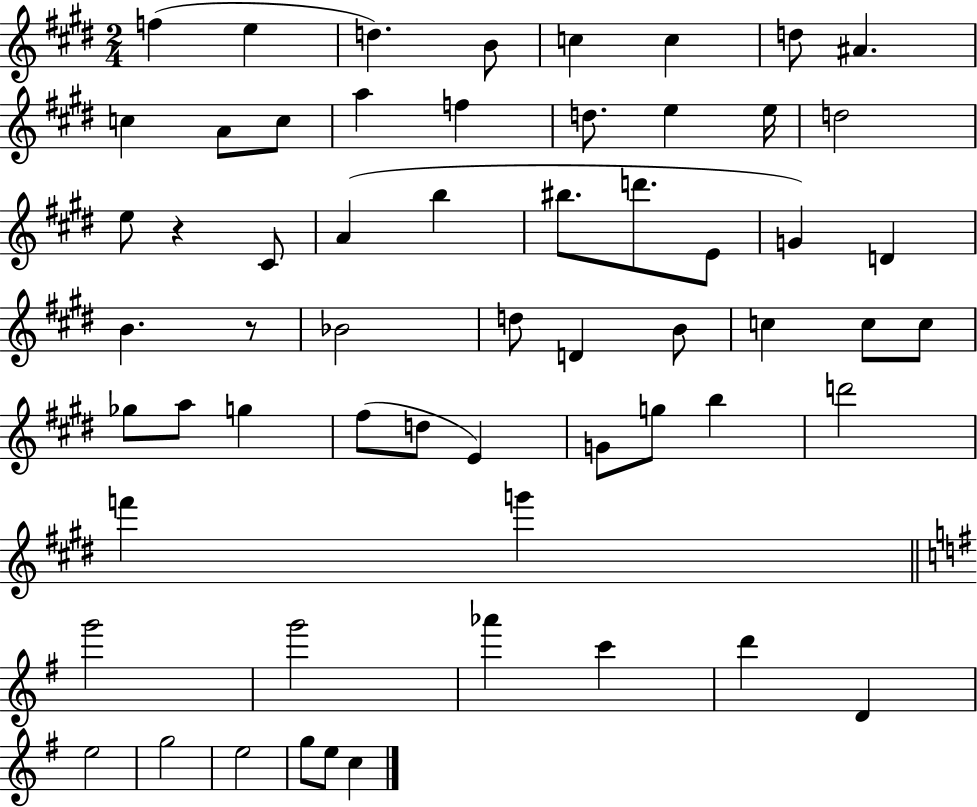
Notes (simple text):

F5/q E5/q D5/q. B4/e C5/q C5/q D5/e A#4/q. C5/q A4/e C5/e A5/q F5/q D5/e. E5/q E5/s D5/h E5/e R/q C#4/e A4/q B5/q B#5/e. D6/e. E4/e G4/q D4/q B4/q. R/e Bb4/h D5/e D4/q B4/e C5/q C5/e C5/e Gb5/e A5/e G5/q F#5/e D5/e E4/q G4/e G5/e B5/q D6/h F6/q G6/q G6/h G6/h Ab6/q C6/q D6/q D4/q E5/h G5/h E5/h G5/e E5/e C5/q